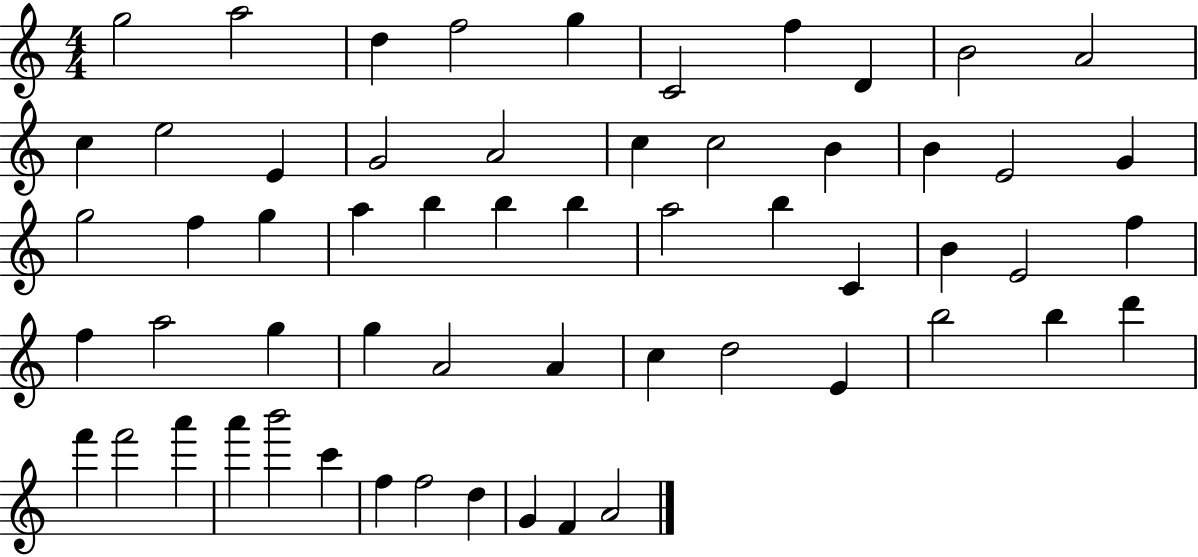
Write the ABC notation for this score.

X:1
T:
M:4/4
L:1/8
K:C
g4 a4 | d2 f4 g2 | C4 f2 D2 | B4 A4 |
c2 e4 E2 | G4 A4 | c2 c4 B2 | B2 E4 G2 |
g4 f2 g2 | a2 b2 b2 b2 | a4 b2 C2 | B2 E4 f2 |
f2 a4 g2 | g2 A4 A2 | c2 d4 E2 | b4 b2 d'2 |
f'2 f'4 a'2 | a'2 b'4 c'2 | f2 f4 d2 | G2 F2 A4 |]